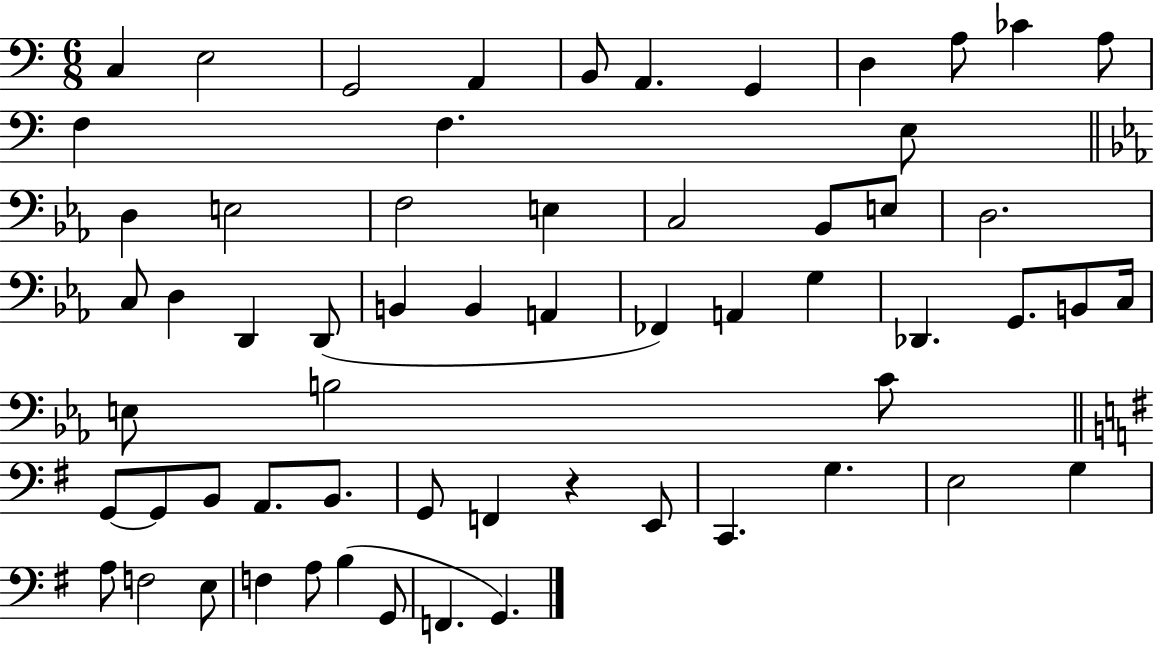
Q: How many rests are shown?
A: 1